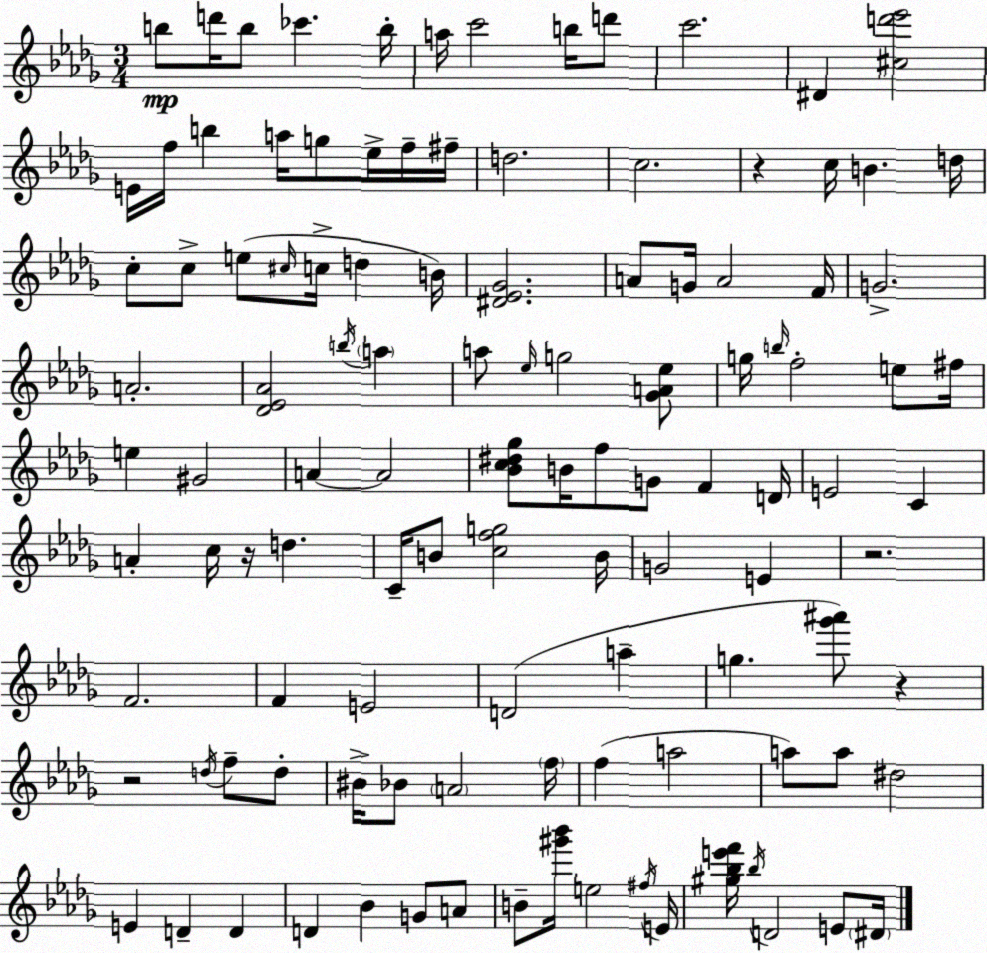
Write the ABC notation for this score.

X:1
T:
M:3/4
L:1/8
K:Bbm
!mp!=b =d'/2 =b _c'3 .=b/2 | =a/2 c'4 =b/2 =d' | c'6 | ^D2 [^c=d'e']4 |
=E/2 f/2 =b2 =a/2 =g !accent!_e/2 !tenuto!f/2 !tenuto!^f/2 | =d6 | c6 | z2 c/2 =B3 =d/2 |
.c !accent!c (=e {^c/2} !accent!=c/2 =d2 =B/2) | [^DEG]6 | =A =G/2 =A4 F/2 | !accent!=G6 |
.=A6 | [DEA]4 {/=b/2} =a2 | =a {e/2} =g4 [_G=Ae] | =g/2 {=b/2} .f4 =e ^f/2 |
=e2 ^G4 | =A2- =A4 | [Bc^dg] =B/2 f =G F2 =D/2 | =E4 C2 |
.=A2 c/2 z/2 =d3 | !tenuto!C/2 =B [cf=g]4 =B/2 | =G4 =E2 | z6 |
F6 | F2 =E4 | (=D4 !tenuto!=a2 | =g3 [_g'^a']) z2 |
z4 {/=d/2} !tenuto!f .=d | !accent!^B/2 _B =A4 f/2 | (f2 =a4 | =a) =a ^d4 |
=E2 !tenuto!=D2 =D2 | =D2 B2 =G =A | !tenuto!=B [^g'_b']/2 =e4 {/^f/2} =E/2 | [^gb=e'f']/2 {/b/2} =D4 =E ^D/2 |]